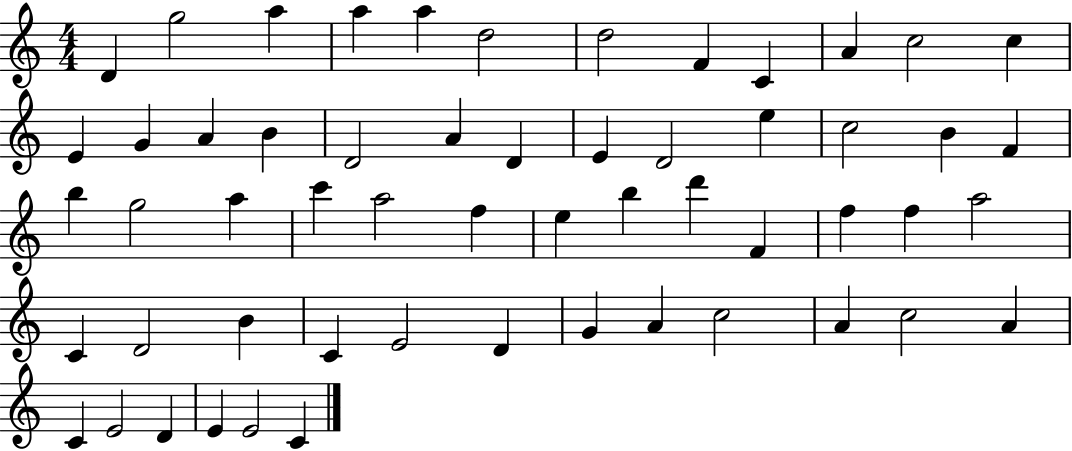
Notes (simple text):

D4/q G5/h A5/q A5/q A5/q D5/h D5/h F4/q C4/q A4/q C5/h C5/q E4/q G4/q A4/q B4/q D4/h A4/q D4/q E4/q D4/h E5/q C5/h B4/q F4/q B5/q G5/h A5/q C6/q A5/h F5/q E5/q B5/q D6/q F4/q F5/q F5/q A5/h C4/q D4/h B4/q C4/q E4/h D4/q G4/q A4/q C5/h A4/q C5/h A4/q C4/q E4/h D4/q E4/q E4/h C4/q